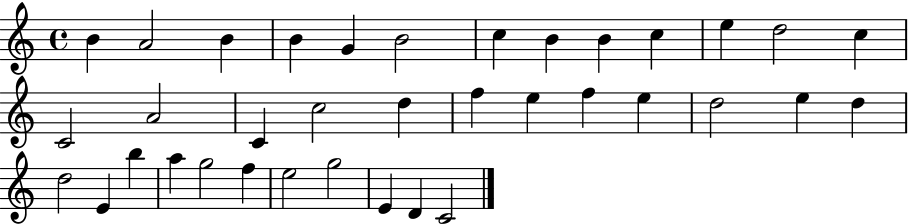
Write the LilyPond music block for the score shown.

{
  \clef treble
  \time 4/4
  \defaultTimeSignature
  \key c \major
  b'4 a'2 b'4 | b'4 g'4 b'2 | c''4 b'4 b'4 c''4 | e''4 d''2 c''4 | \break c'2 a'2 | c'4 c''2 d''4 | f''4 e''4 f''4 e''4 | d''2 e''4 d''4 | \break d''2 e'4 b''4 | a''4 g''2 f''4 | e''2 g''2 | e'4 d'4 c'2 | \break \bar "|."
}